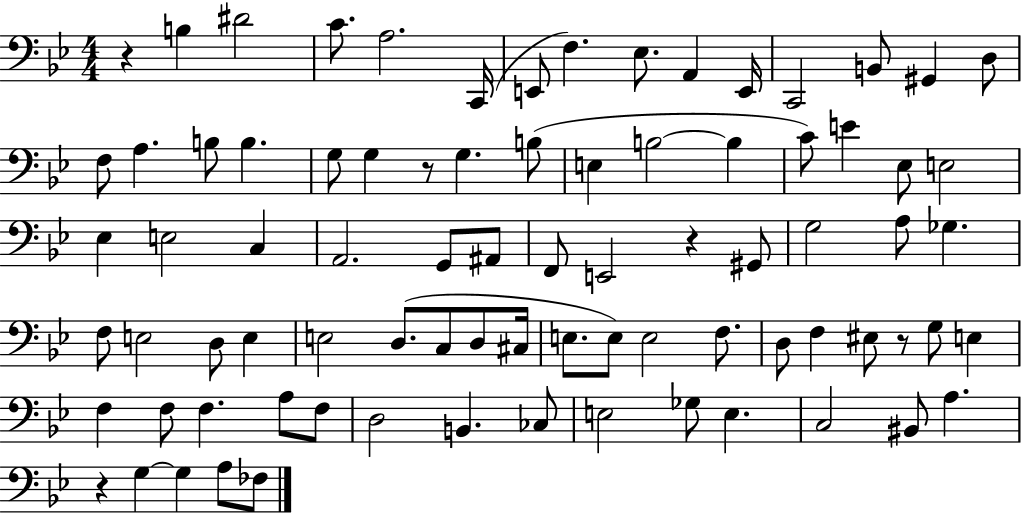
R/q B3/q D#4/h C4/e. A3/h. C2/s E2/e F3/q. Eb3/e. A2/q E2/s C2/h B2/e G#2/q D3/e F3/e A3/q. B3/e B3/q. G3/e G3/q R/e G3/q. B3/e E3/q B3/h B3/q C4/e E4/q Eb3/e E3/h Eb3/q E3/h C3/q A2/h. G2/e A#2/e F2/e E2/h R/q G#2/e G3/h A3/e Gb3/q. F3/e E3/h D3/e E3/q E3/h D3/e. C3/e D3/e C#3/s E3/e. E3/e E3/h F3/e. D3/e F3/q E#3/e R/e G3/e E3/q F3/q F3/e F3/q. A3/e F3/e D3/h B2/q. Cb3/e E3/h Gb3/e E3/q. C3/h B#2/e A3/q. R/q G3/q G3/q A3/e Fb3/e